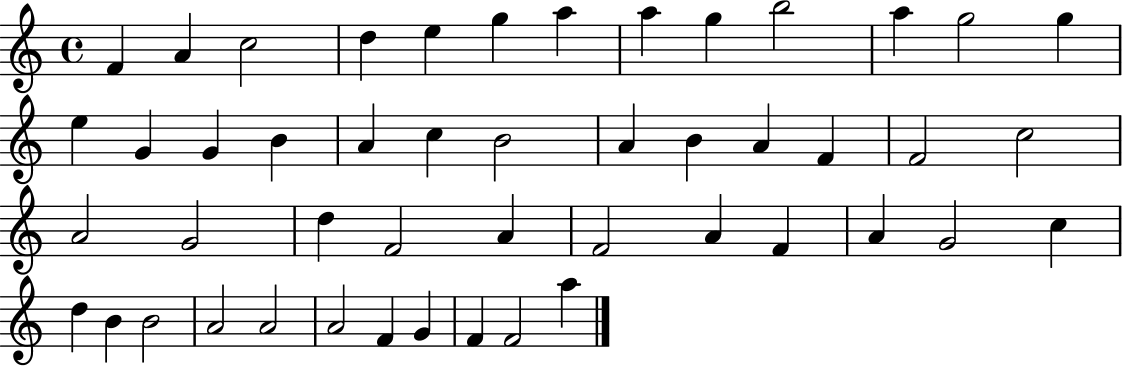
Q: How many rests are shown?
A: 0